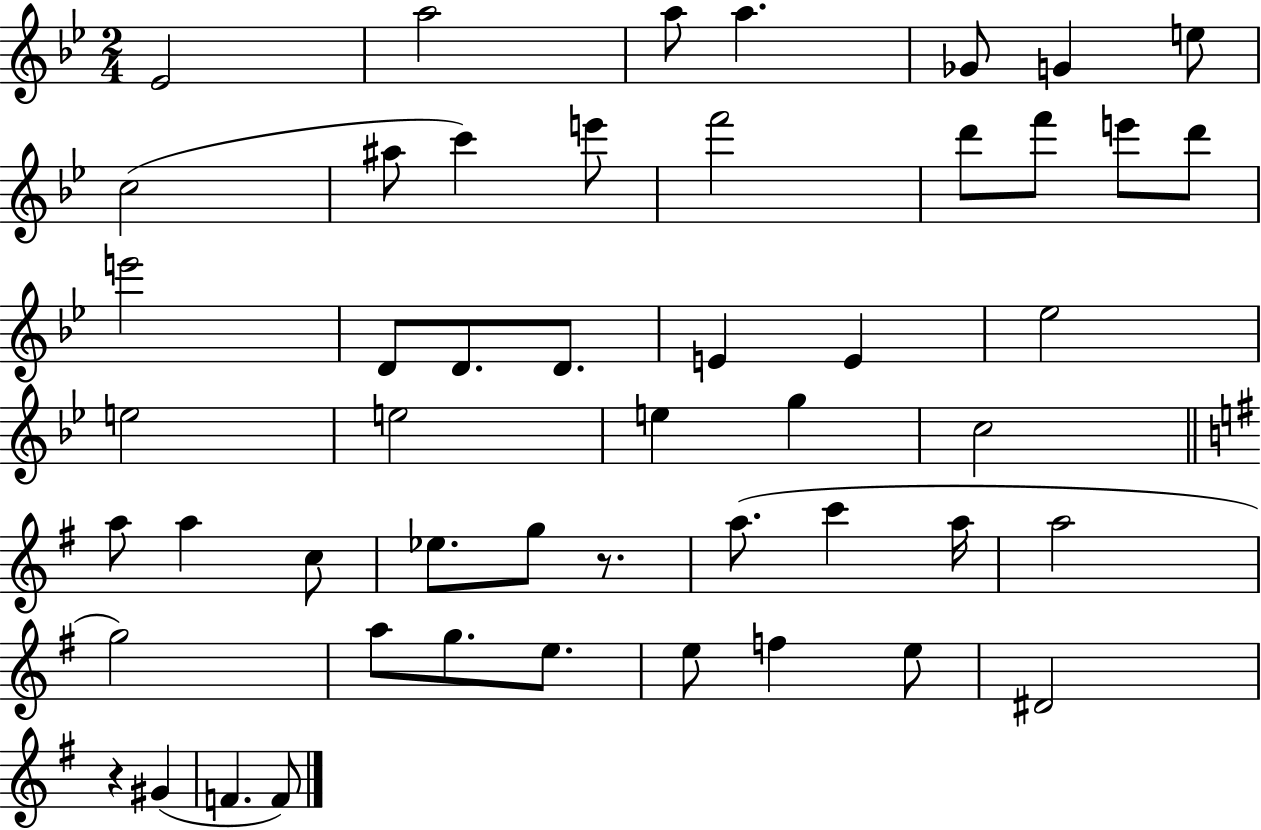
Eb4/h A5/h A5/e A5/q. Gb4/e G4/q E5/e C5/h A#5/e C6/q E6/e F6/h D6/e F6/e E6/e D6/e E6/h D4/e D4/e. D4/e. E4/q E4/q Eb5/h E5/h E5/h E5/q G5/q C5/h A5/e A5/q C5/e Eb5/e. G5/e R/e. A5/e. C6/q A5/s A5/h G5/h A5/e G5/e. E5/e. E5/e F5/q E5/e D#4/h R/q G#4/q F4/q. F4/e